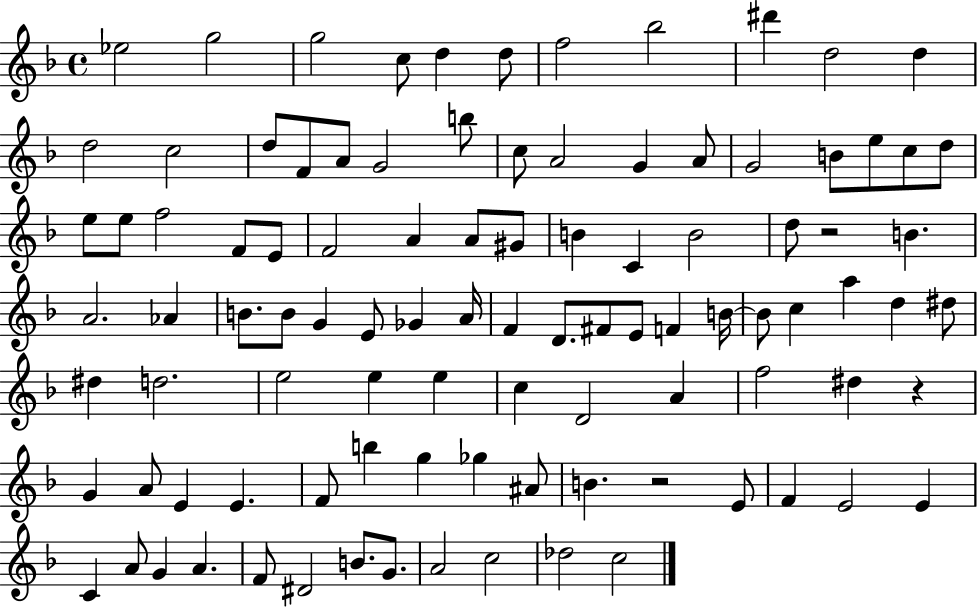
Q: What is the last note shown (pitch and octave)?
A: C5